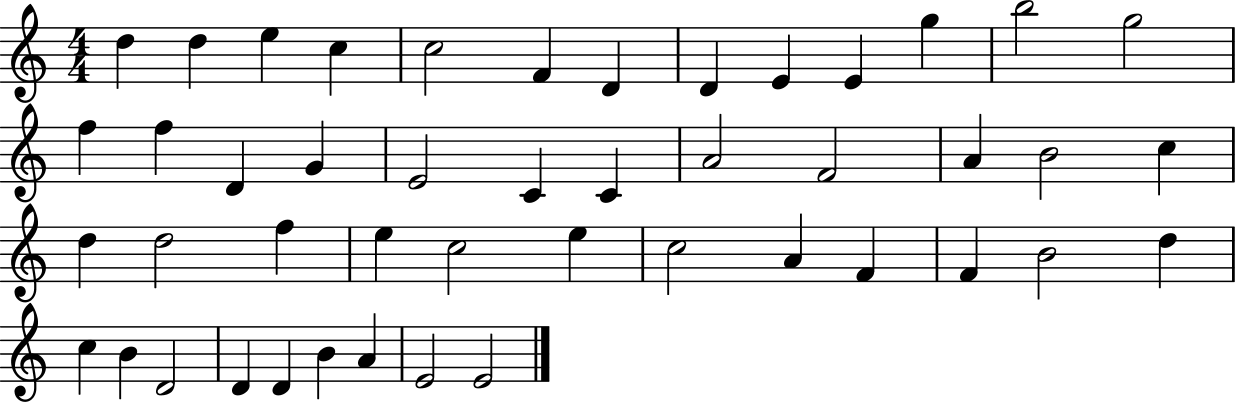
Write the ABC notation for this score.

X:1
T:
M:4/4
L:1/8
K:C
d2 d2 e2 c2 | c4 F2 D2 | D2 E2 E2 g2 | b4 g4 |
f2 f2 D2 G2 | E4 C2 C2 | A4 F4 | A2 B4 c2 |
d2 d4 f2 | e2 c4 e2 | c4 A2 F2 | F2 B4 d2 |
c2 B2 D4 | D2 D2 B2 A2 | E4 E4 |]